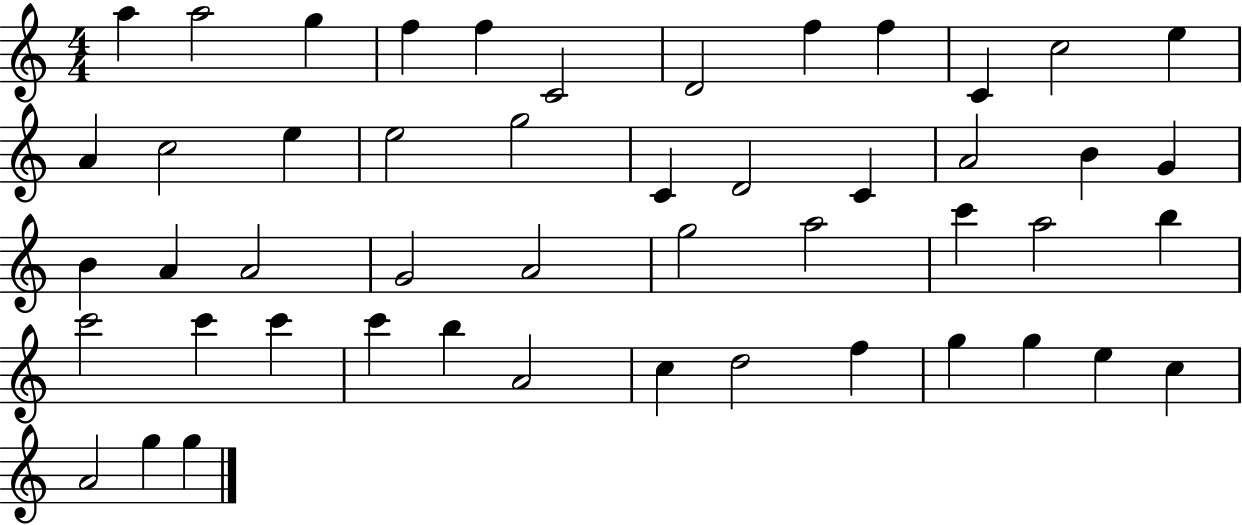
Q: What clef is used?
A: treble